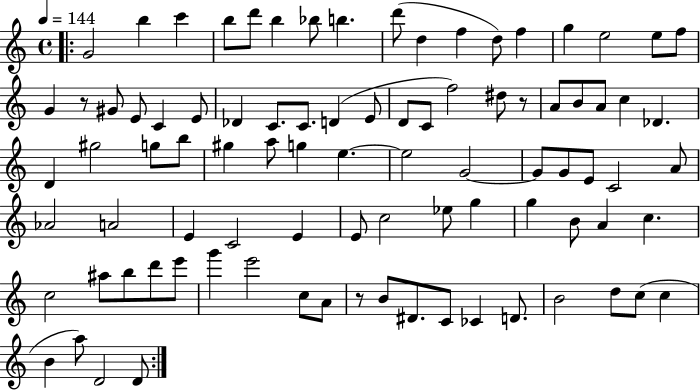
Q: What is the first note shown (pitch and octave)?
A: G4